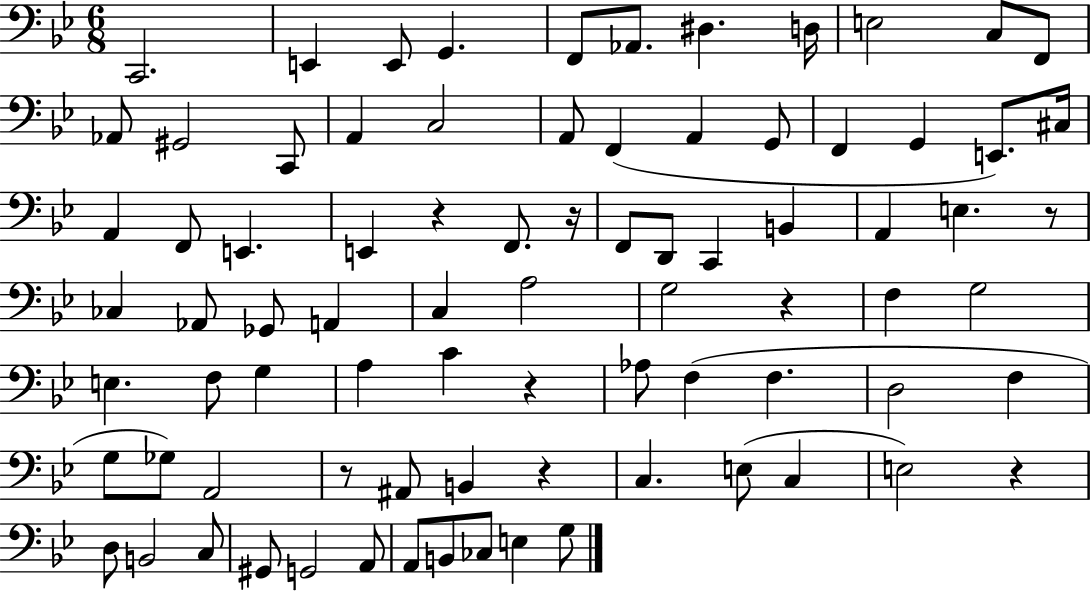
{
  \clef bass
  \numericTimeSignature
  \time 6/8
  \key bes \major
  c,2. | e,4 e,8 g,4. | f,8 aes,8. dis4. d16 | e2 c8 f,8 | \break aes,8 gis,2 c,8 | a,4 c2 | a,8 f,4( a,4 g,8 | f,4 g,4 e,8.) cis16 | \break a,4 f,8 e,4. | e,4 r4 f,8. r16 | f,8 d,8 c,4 b,4 | a,4 e4. r8 | \break ces4 aes,8 ges,8 a,4 | c4 a2 | g2 r4 | f4 g2 | \break e4. f8 g4 | a4 c'4 r4 | aes8 f4( f4. | d2 f4 | \break g8 ges8) a,2 | r8 ais,8 b,4 r4 | c4. e8( c4 | e2) r4 | \break d8 b,2 c8 | gis,8 g,2 a,8 | a,8 b,8 ces8 e4 g8 | \bar "|."
}